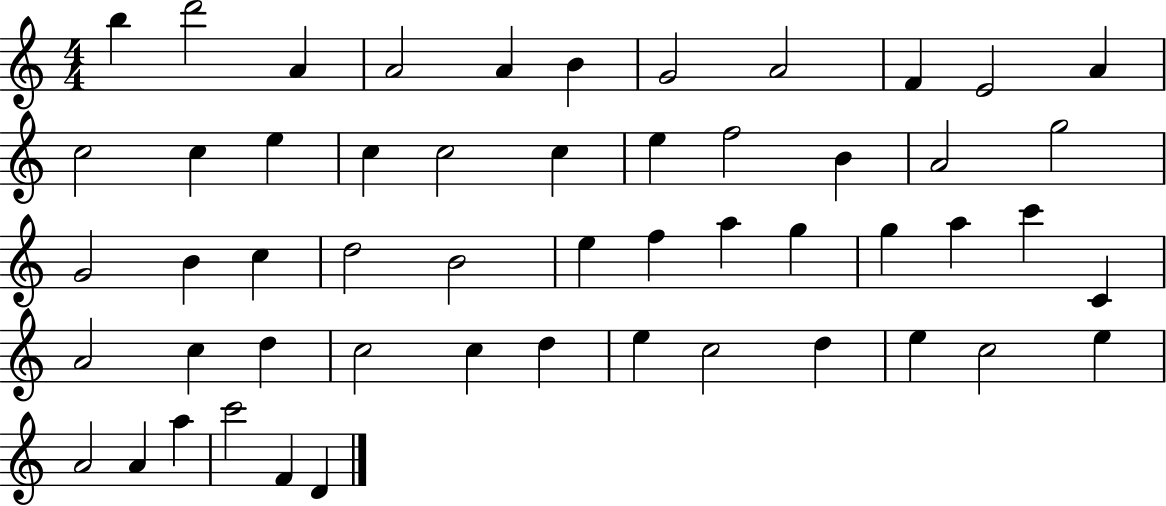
{
  \clef treble
  \numericTimeSignature
  \time 4/4
  \key c \major
  b''4 d'''2 a'4 | a'2 a'4 b'4 | g'2 a'2 | f'4 e'2 a'4 | \break c''2 c''4 e''4 | c''4 c''2 c''4 | e''4 f''2 b'4 | a'2 g''2 | \break g'2 b'4 c''4 | d''2 b'2 | e''4 f''4 a''4 g''4 | g''4 a''4 c'''4 c'4 | \break a'2 c''4 d''4 | c''2 c''4 d''4 | e''4 c''2 d''4 | e''4 c''2 e''4 | \break a'2 a'4 a''4 | c'''2 f'4 d'4 | \bar "|."
}